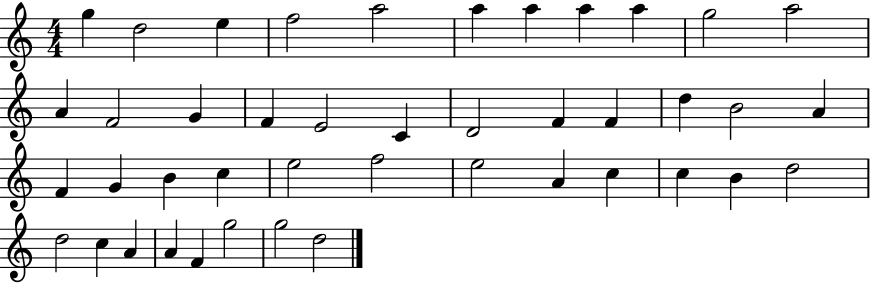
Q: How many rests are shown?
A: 0